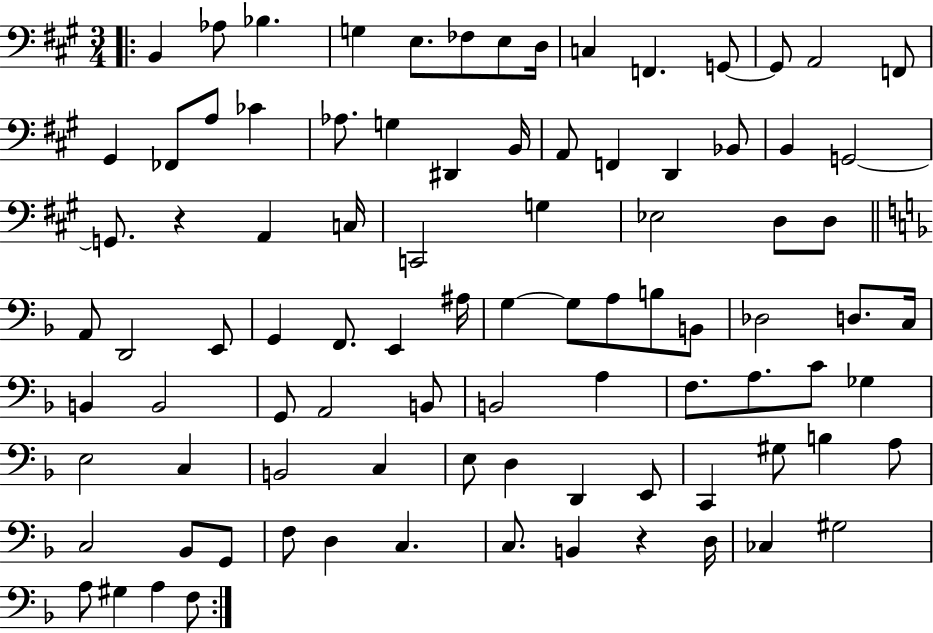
{
  \clef bass
  \numericTimeSignature
  \time 3/4
  \key a \major
  \repeat volta 2 { \bar ".|:" b,4 aes8 bes4. | g4 e8. fes8 e8 d16 | c4 f,4. g,8~ | g,8 a,2 f,8 | \break gis,4 fes,8 a8 ces'4 | aes8. g4 dis,4 b,16 | a,8 f,4 d,4 bes,8 | b,4 g,2~ | \break g,8. r4 a,4 c16 | c,2 g4 | ees2 d8 d8 | \bar "||" \break \key f \major a,8 d,2 e,8 | g,4 f,8. e,4 ais16 | g4~ g8 a8 b8 b,8 | des2 d8. c16 | \break b,4 b,2 | g,8 a,2 b,8 | b,2 a4 | f8. a8. c'8 ges4 | \break e2 c4 | b,2 c4 | e8 d4 d,4 e,8 | c,4 gis8 b4 a8 | \break c2 bes,8 g,8 | f8 d4 c4. | c8. b,4 r4 d16 | ces4 gis2 | \break a8 gis4 a4 f8 | }
}